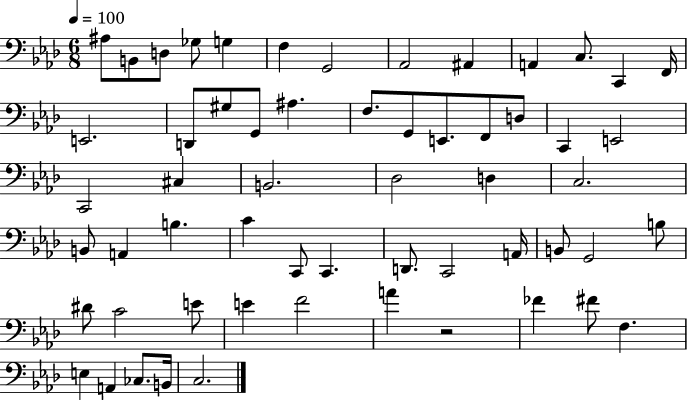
X:1
T:
M:6/8
L:1/8
Q:1/4=100
K:Ab clef=bass
^A, =B,, =D, _G, =G,2 | F,2 G,,4 | A,,4 ^A,,2 | =A,,2 C,3/2 C,,2 F,,/2 |
=E,,6 | =D,, ^G, =G,, ^A,3 | F,3/2 G,, =E,,3/2 F,, =D, | C,,2 =E,,4 |
C,,4 ^C,2 | =B,,6 | D,4 =D,2 | C,6 |
=B,, =A,,2 =B,3 | C2 C,, C,,3 | =D,,3/2 C,,4 =A,,/2 | =B,, G,,4 =B, |
^D C4 =E | =E2 F4 | =A2 z4 | _F2 ^F =F,3 |
=E,2 =A,,2 _C,3/2 =B,,/2 | C,6 |]